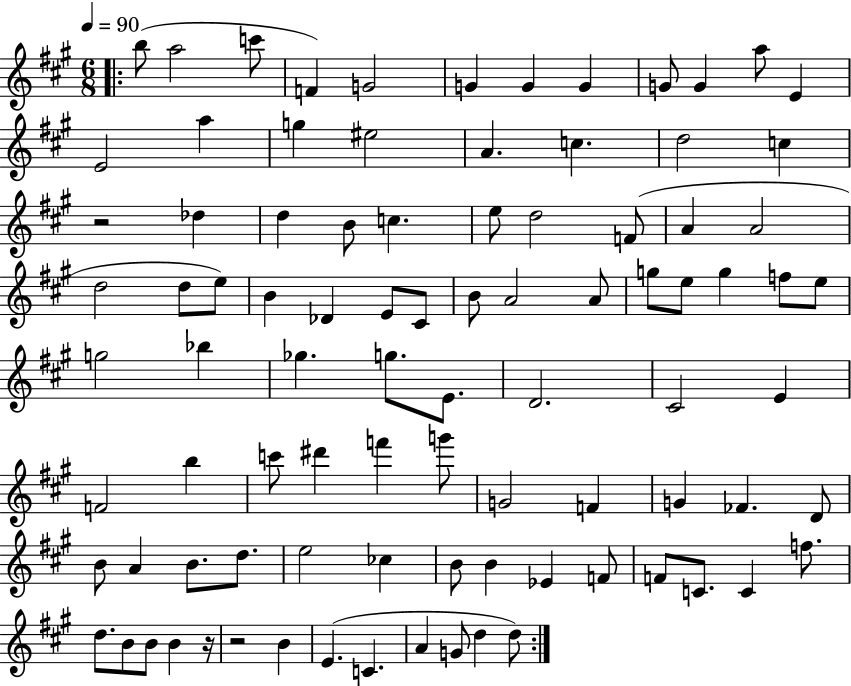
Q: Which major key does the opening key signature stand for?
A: A major